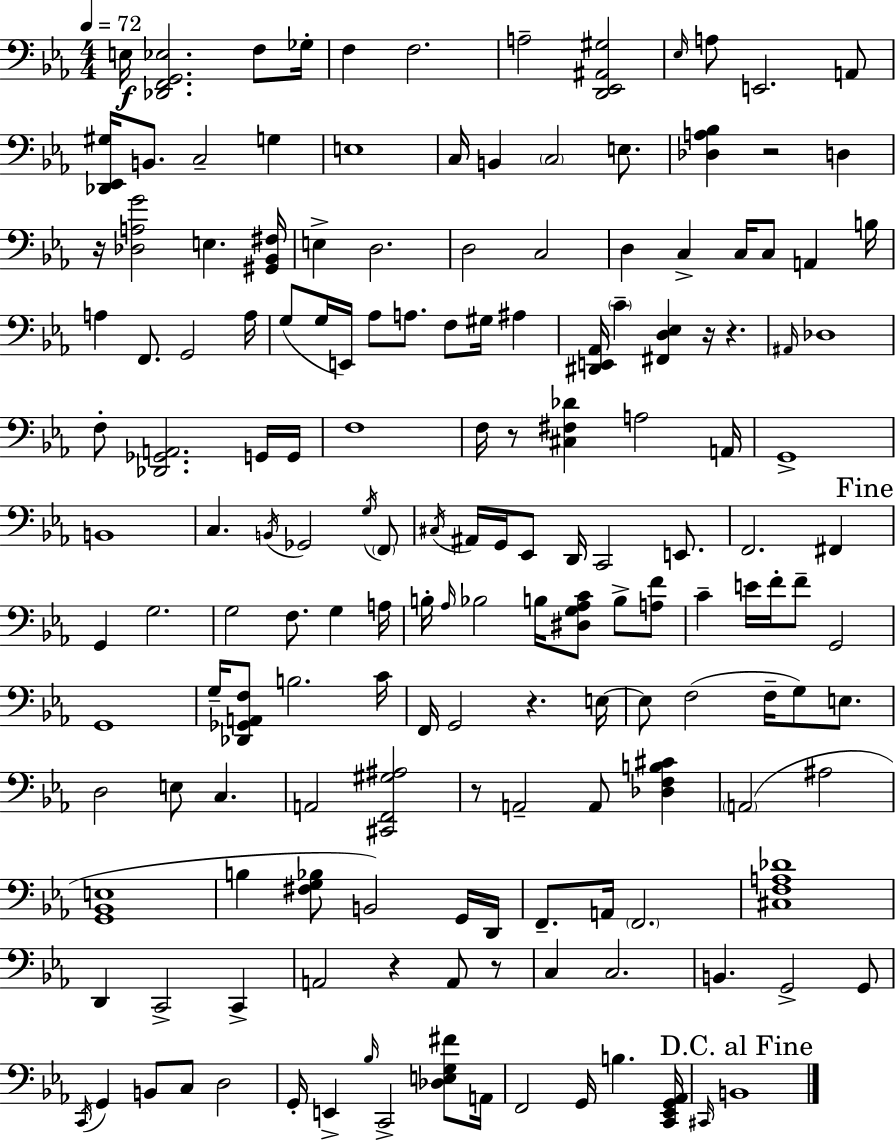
E3/s [Db2,F2,G2,Eb3]/h. F3/e Gb3/s F3/q F3/h. A3/h [D2,Eb2,A#2,G#3]/h {Eb3/s} A3/e E2/h. A2/e [Db2,Eb2,G#3]/s B2/e. C3/h G3/q E3/w C3/s B2/q C3/h E3/e. [Db3,A3,Bb3]/q R/h D3/q R/s [Db3,A3,G4]/h E3/q. [G#2,Bb2,F#3]/s E3/q D3/h. D3/h C3/h D3/q C3/q C3/s C3/e A2/q B3/s A3/q F2/e. G2/h A3/s G3/e G3/s E2/s Ab3/e A3/e. F3/e G#3/s A#3/q [D#2,E2,Ab2]/s C4/q [F#2,D3,Eb3]/q R/s R/q. {A#2/s} Db3/w F3/e [Db2,Gb2,A2]/h. G2/s G2/s F3/w F3/s R/e [C#3,F#3,Db4]/q A3/h A2/s G2/w B2/w C3/q. {B2/s} Gb2/h {G3/s} F2/e {C#3/s} A#2/s G2/s Eb2/e D2/s C2/h E2/e. F2/h. F#2/q G2/q G3/h. G3/h F3/e. G3/q A3/s B3/s {Ab3/s} Bb3/h B3/s [D#3,G3,Ab3,C4]/e B3/e [A3,F4]/e C4/q E4/s F4/s F4/e G2/h G2/w G3/s [Db2,Gb2,A2,F3]/e B3/h. C4/s F2/s G2/h R/q. E3/s E3/e F3/h F3/s G3/e E3/e. D3/h E3/e C3/q. A2/h [C#2,F2,G#3,A#3]/h R/e A2/h A2/e [Db3,F3,B3,C#4]/q A2/h A#3/h [G2,Bb2,E3]/w B3/q [F#3,G3,Bb3]/e B2/h G2/s D2/s F2/e. A2/s F2/h. [C#3,F3,A3,Db4]/w D2/q C2/h C2/q A2/h R/q A2/e R/e C3/q C3/h. B2/q. G2/h G2/e {C2/s} G2/q B2/e C3/e D3/h G2/s E2/q {Bb3/s} C2/h [Db3,E3,G3,F#4]/e A2/s F2/h G2/s B3/q. [C2,Eb2,G2,Ab2]/s {C#2/s} B2/w